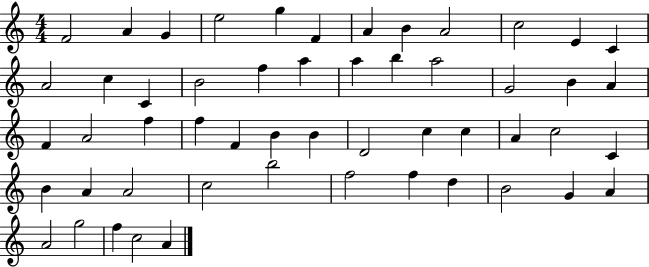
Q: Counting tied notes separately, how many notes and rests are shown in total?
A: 53